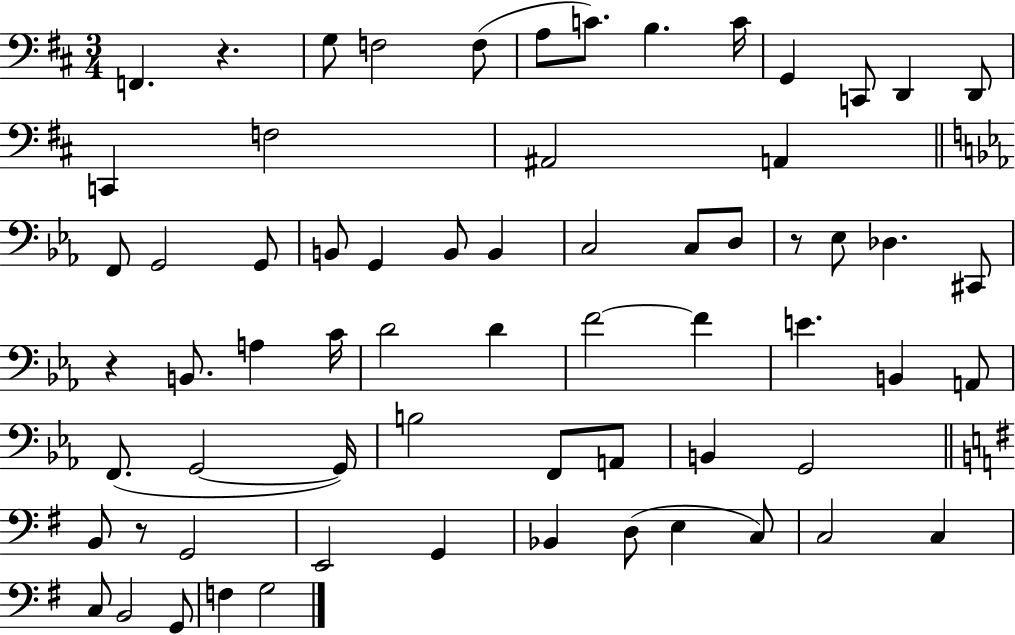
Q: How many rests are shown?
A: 4